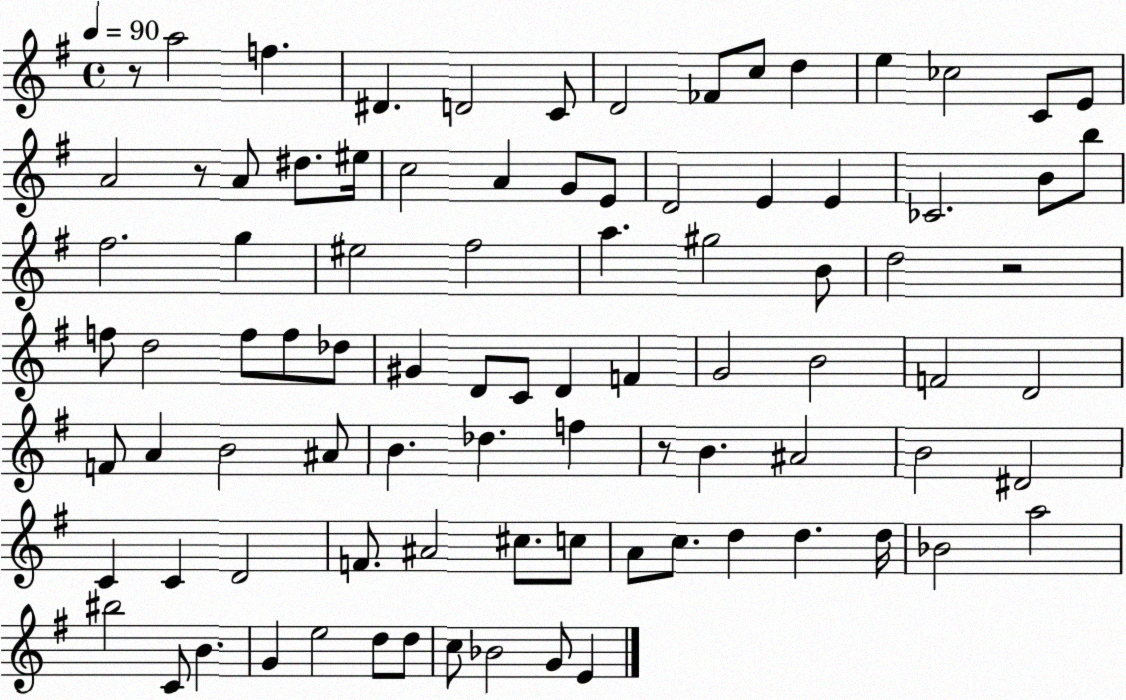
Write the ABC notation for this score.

X:1
T:
M:C
L:1/8
Q:1/4=90
K:G
z a4 =f3 | ^D3 =D4 C | D4 _F c d2 | e2 _c4 =C E |
A4 z A ^d3/2 ^e/2 | c4 A2 G E | D4 E2 E2 | _C6 B b |
f6 g2 | ^e4 f4 | a3 ^g4 B | d4 z4 |
=f d4 =f =f _d | ^G2 D C D2 =F2 | G4 B4 | =F4 D4 |
=F A2 B4 ^A | B3 _d3 =f2 | z B3 ^A4 | B4 ^D4 |
C2 C2 D4 | =F3/2 ^A4 ^c3/2 =c | A c3/2 d2 d3 d/2 | _B4 a4 |
^b4 C =B3 | G2 e4 d d | c _B4 G E2 |]